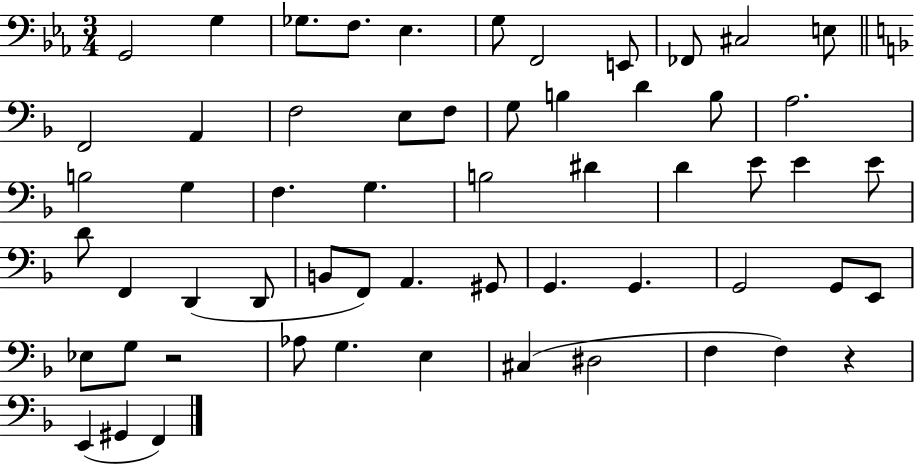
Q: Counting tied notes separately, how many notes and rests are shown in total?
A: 58